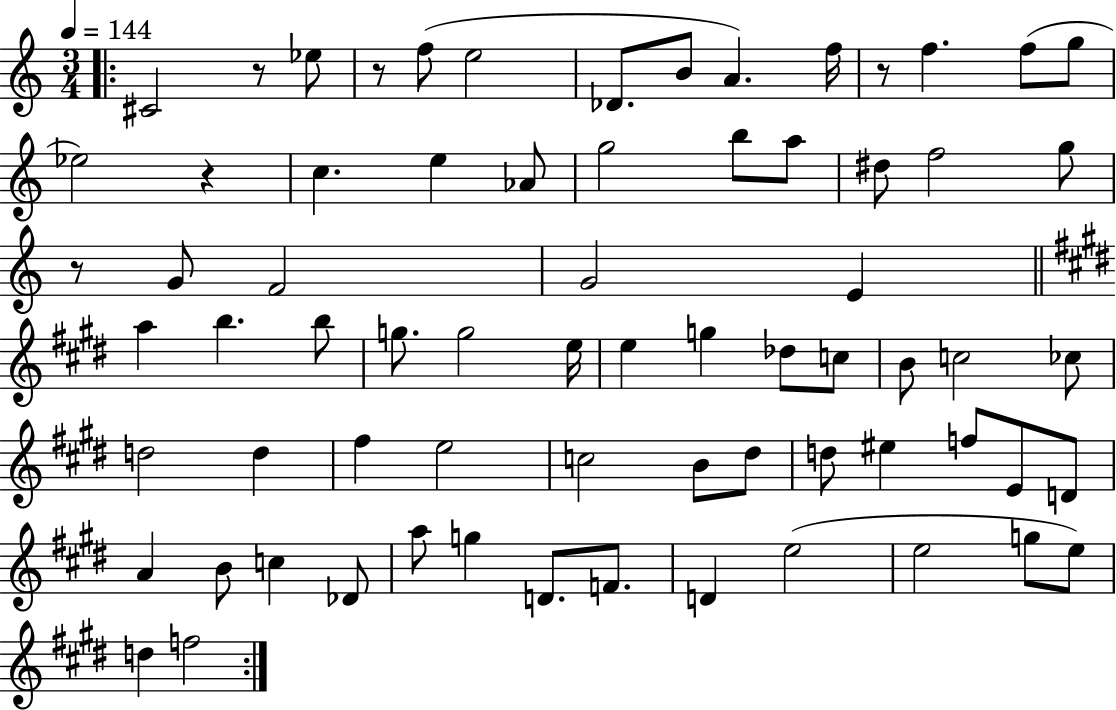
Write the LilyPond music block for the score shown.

{
  \clef treble
  \numericTimeSignature
  \time 3/4
  \key c \major
  \tempo 4 = 144
  \repeat volta 2 { \bar ".|:" cis'2 r8 ees''8 | r8 f''8( e''2 | des'8. b'8 a'4.) f''16 | r8 f''4. f''8( g''8 | \break ees''2) r4 | c''4. e''4 aes'8 | g''2 b''8 a''8 | dis''8 f''2 g''8 | \break r8 g'8 f'2 | g'2 e'4 | \bar "||" \break \key e \major a''4 b''4. b''8 | g''8. g''2 e''16 | e''4 g''4 des''8 c''8 | b'8 c''2 ces''8 | \break d''2 d''4 | fis''4 e''2 | c''2 b'8 dis''8 | d''8 eis''4 f''8 e'8 d'8 | \break a'4 b'8 c''4 des'8 | a''8 g''4 d'8. f'8. | d'4 e''2( | e''2 g''8 e''8) | \break d''4 f''2 | }
}